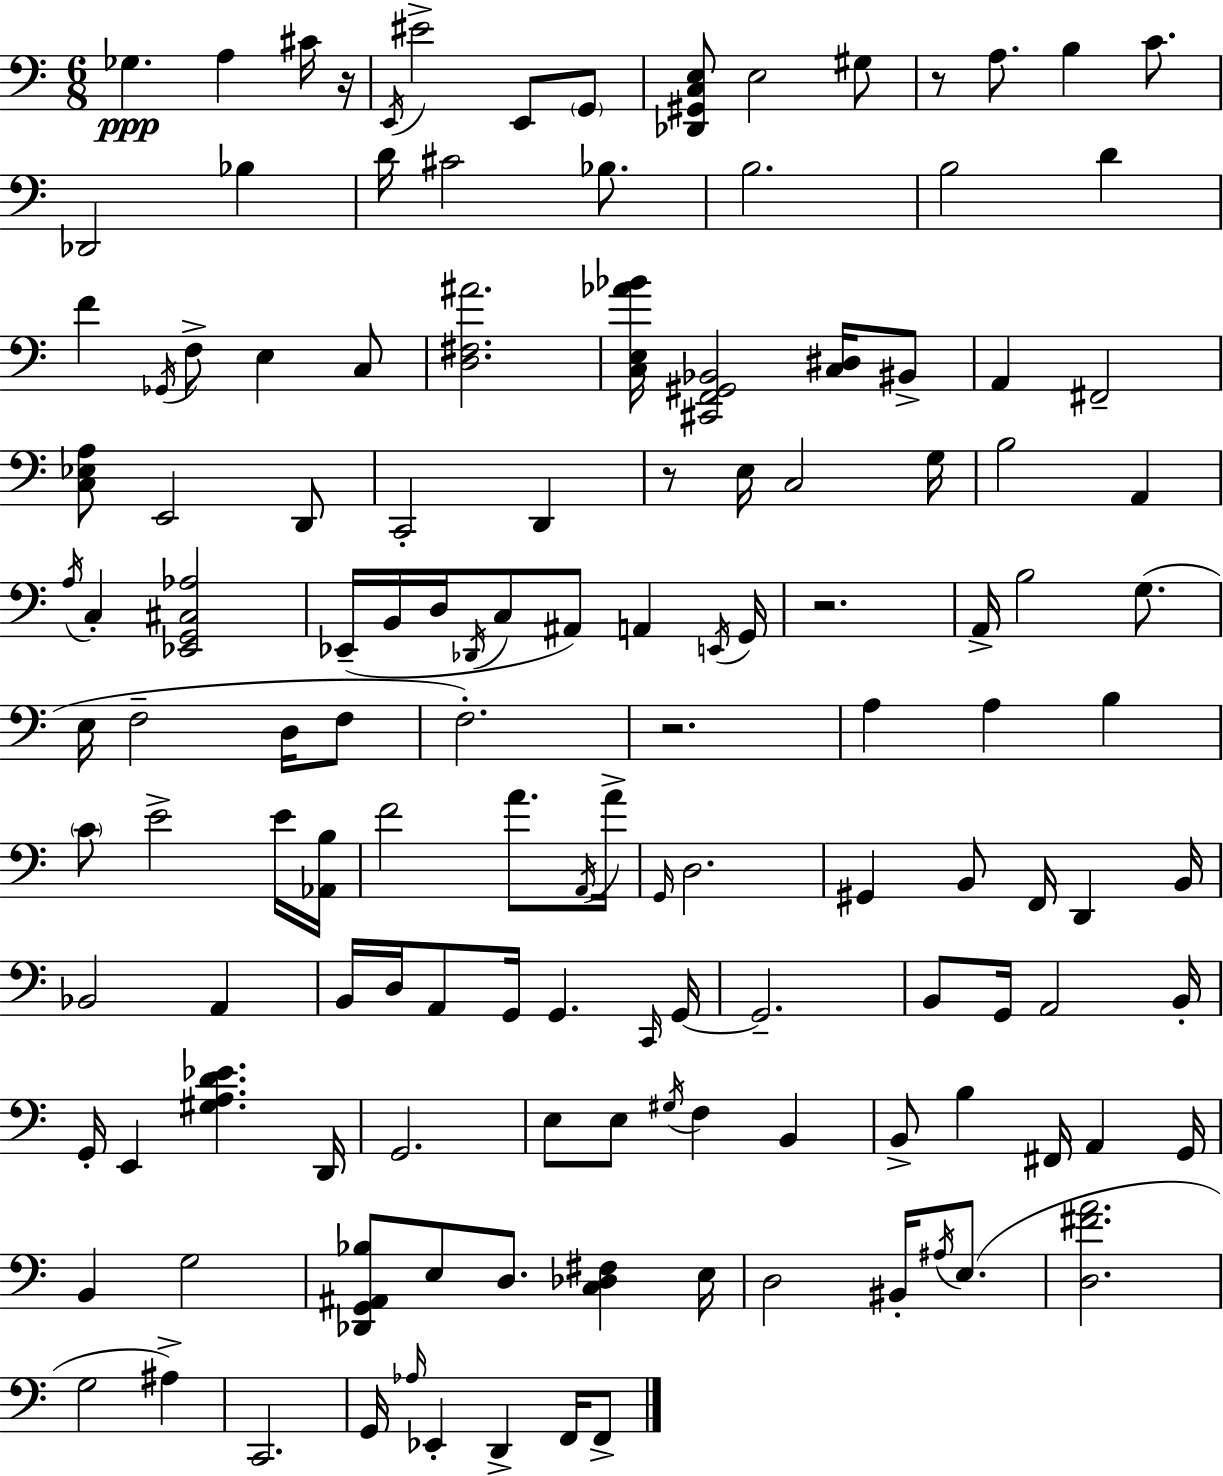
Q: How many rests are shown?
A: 5